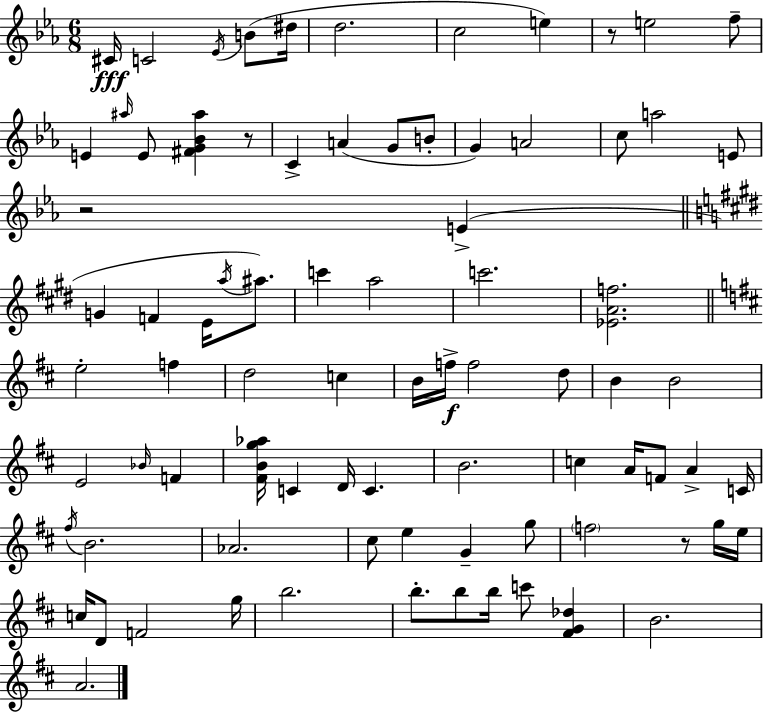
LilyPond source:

{
  \clef treble
  \numericTimeSignature
  \time 6/8
  \key c \minor
  cis'16\fff c'2 \acciaccatura { ees'16 }( b'8 dis''16 | d''2. | c''2 e''4) | r8 e''2 f''8-- | \break e'4 \grace { ais''16 } e'8 <fis' g' bes' ais''>4 r8 | c'4-> a'4( g'8 b'8-. | g'4) a'2 | c''8 a''2 e'8 | \break r2 e'4->( | \bar "||" \break \key e \major g'4 f'4 e'16 \acciaccatura { a''16 }) ais''8. | c'''4 a''2 | c'''2. | <ees' a' f''>2. | \break \bar "||" \break \key d \major e''2-. f''4 | d''2 c''4 | b'16 f''16->\f f''2 d''8 | b'4 b'2 | \break e'2 \grace { bes'16 } f'4 | <fis' b' g'' aes''>16 c'4 d'16 c'4. | b'2. | c''4 a'16 f'8 a'4-> c'16 | \break \acciaccatura { fis''16 } b'2. | aes'2. | cis''8 e''4 g'4-- g''8 | \parenthesize f''2 r8 g''16 e''16 | \break c''16 d'8 f'2 g''16 | b''2. | b''8.-. b''8 b''16 c'''8 <fis' g' des''>4 | b'2. | \break a'2. | \bar "|."
}